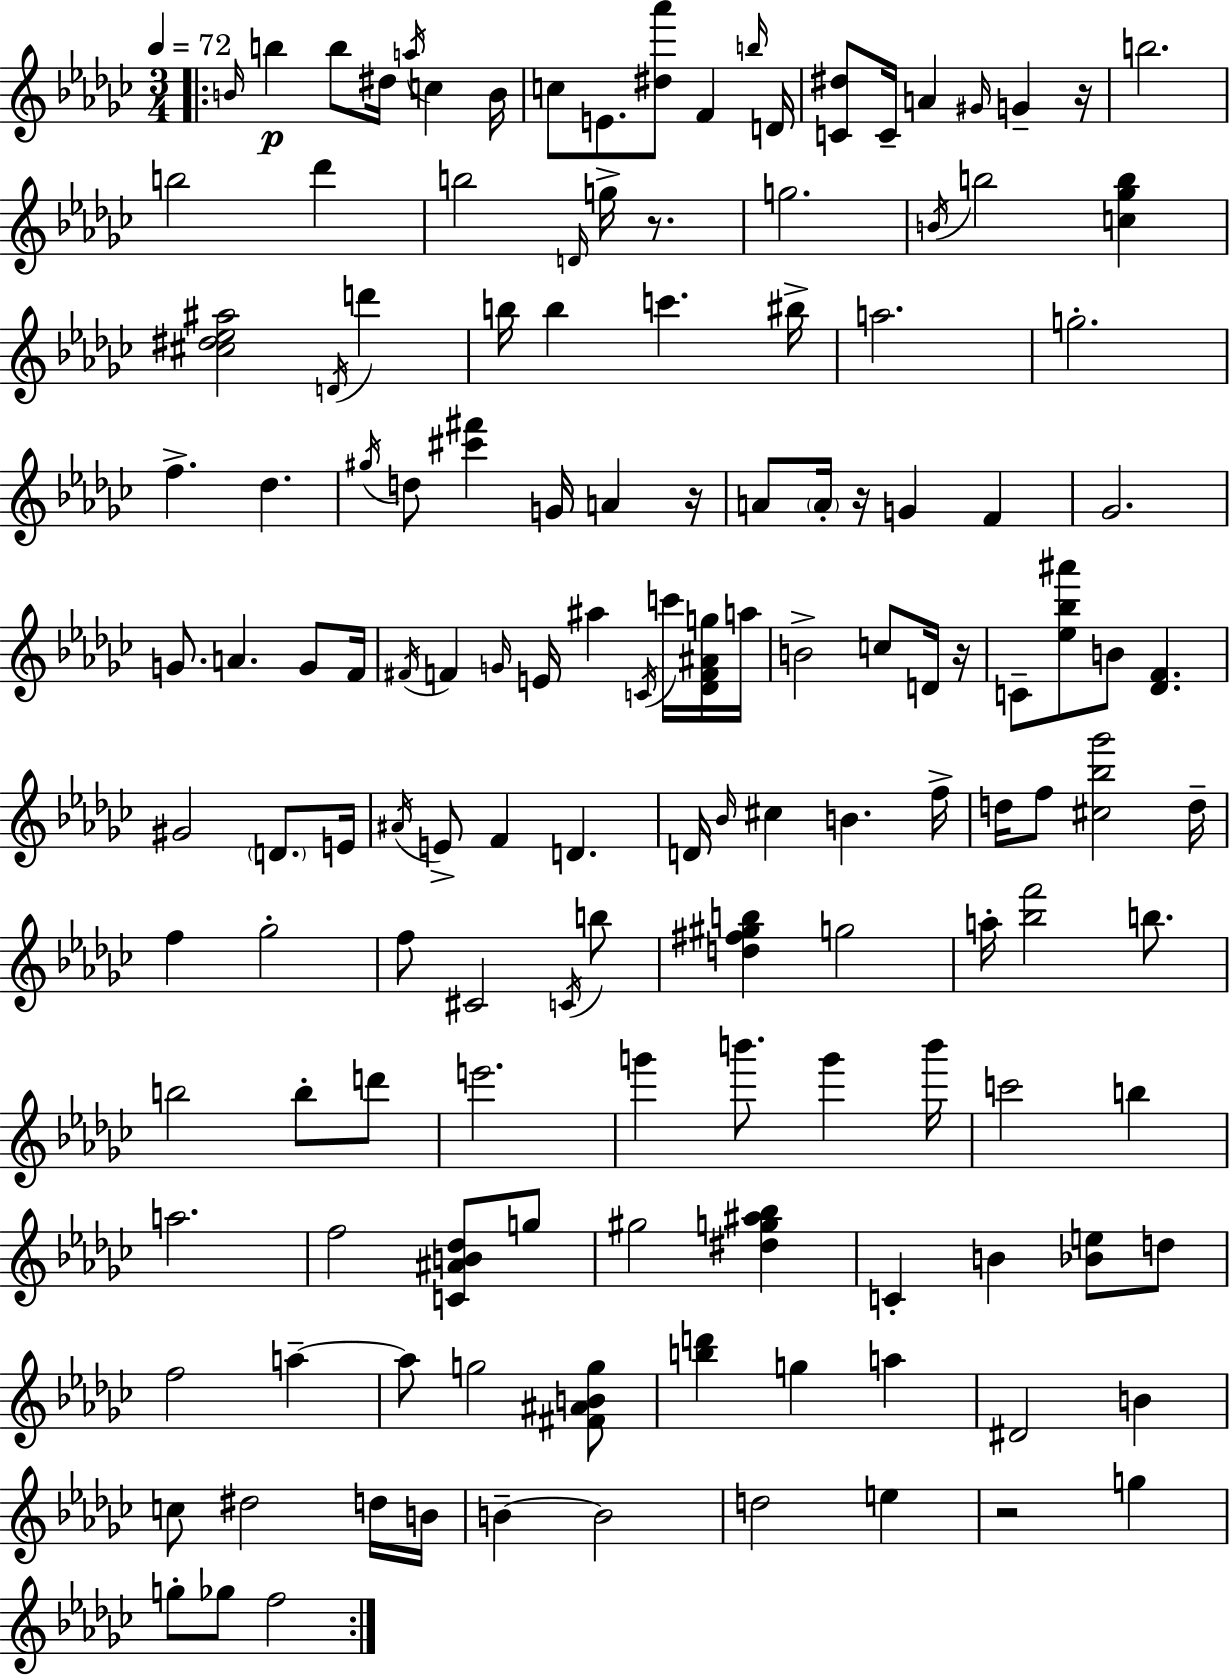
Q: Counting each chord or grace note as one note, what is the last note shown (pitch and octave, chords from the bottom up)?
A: F5